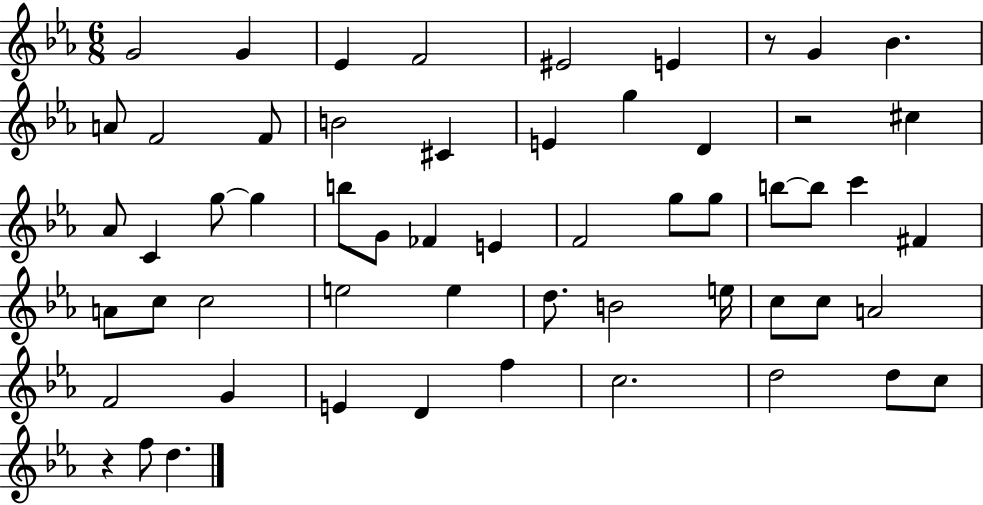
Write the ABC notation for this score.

X:1
T:
M:6/8
L:1/8
K:Eb
G4 G2 | E2 F4 | ^E4 =E2 | z G2 B3 |
=A F4 F | =B4 ^C2 | =E2 g2 D2 | z4 ^c2 |
A C2 g- g2 | =b G _F2 =E2 | F4 g g | =b- =b c'2 ^F2 |
=A c c4 | =e4 =e2 | d3/2 =B4 =e/2 | c c =A4 |
F4 G2 | =E2 D2 f2 | c6 | d4 d c |
z2 f d3 |]